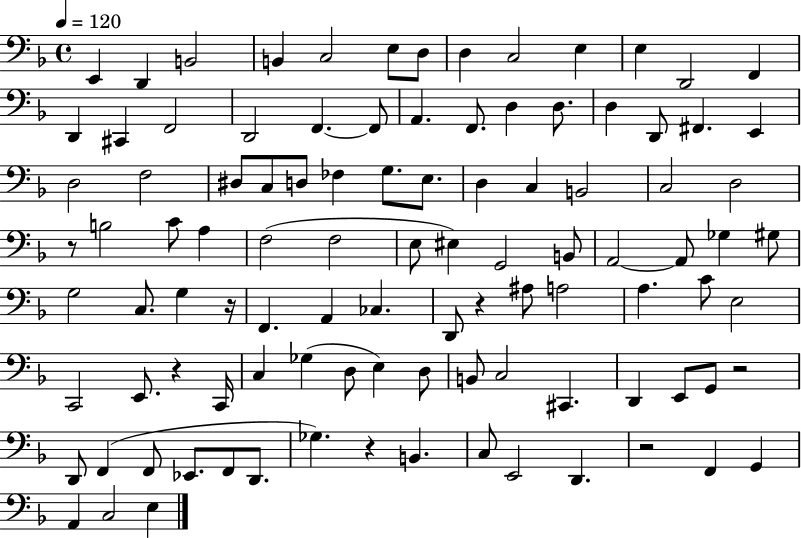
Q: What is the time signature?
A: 4/4